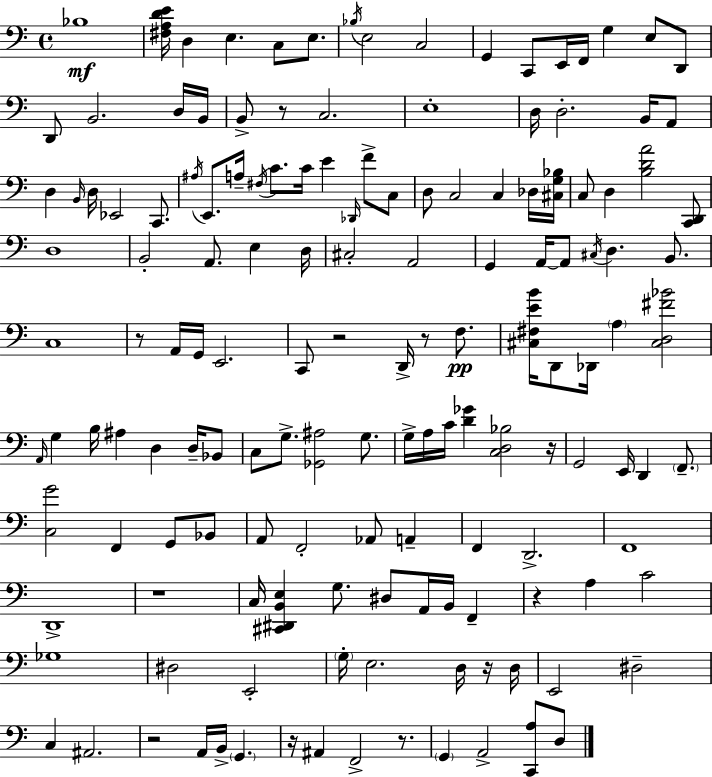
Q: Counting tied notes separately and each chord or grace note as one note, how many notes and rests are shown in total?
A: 148